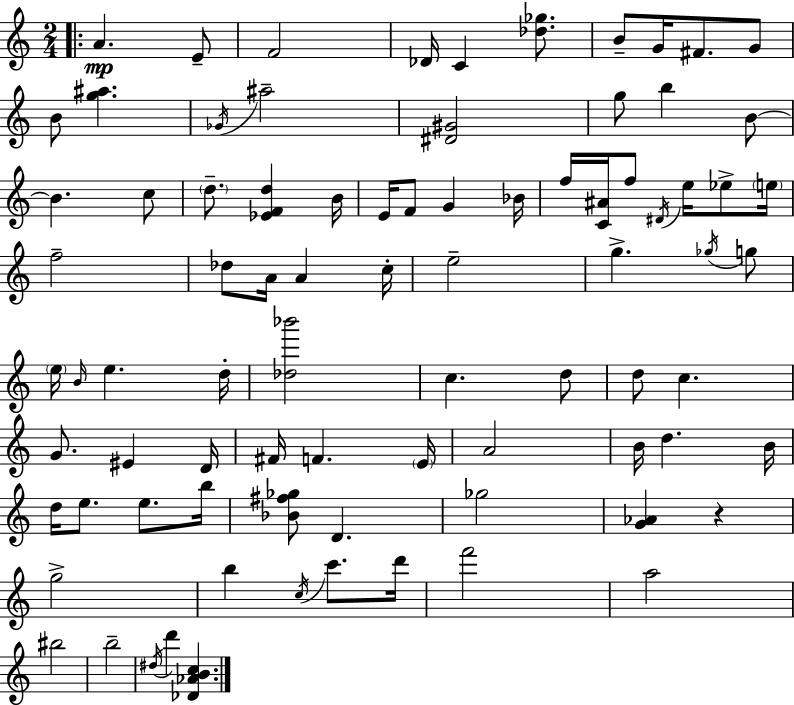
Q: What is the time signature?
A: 2/4